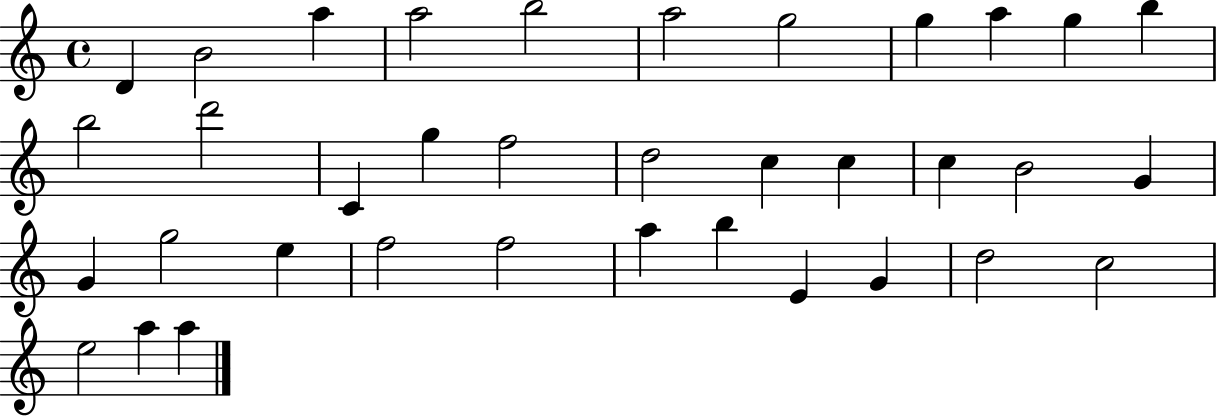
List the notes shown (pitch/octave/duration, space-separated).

D4/q B4/h A5/q A5/h B5/h A5/h G5/h G5/q A5/q G5/q B5/q B5/h D6/h C4/q G5/q F5/h D5/h C5/q C5/q C5/q B4/h G4/q G4/q G5/h E5/q F5/h F5/h A5/q B5/q E4/q G4/q D5/h C5/h E5/h A5/q A5/q